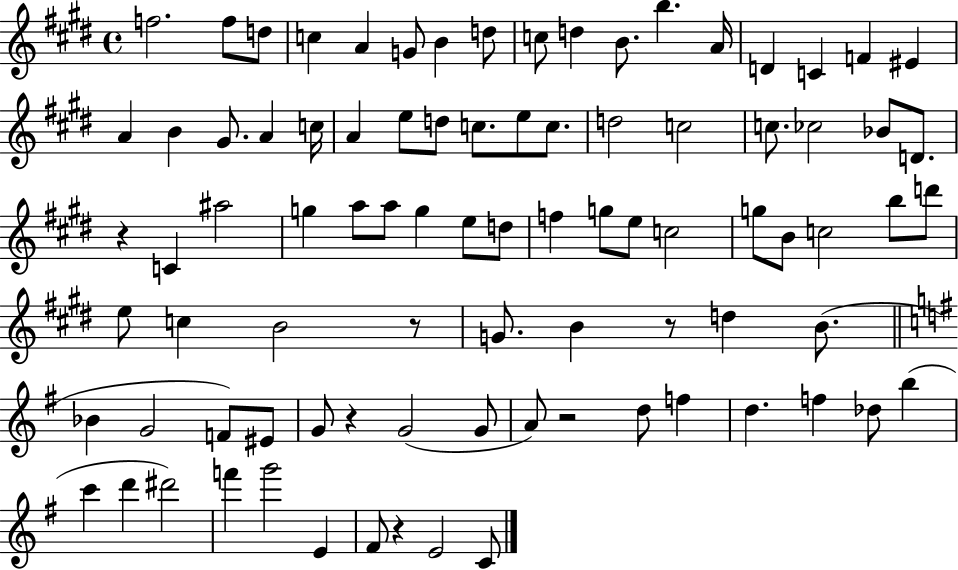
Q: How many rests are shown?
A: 6